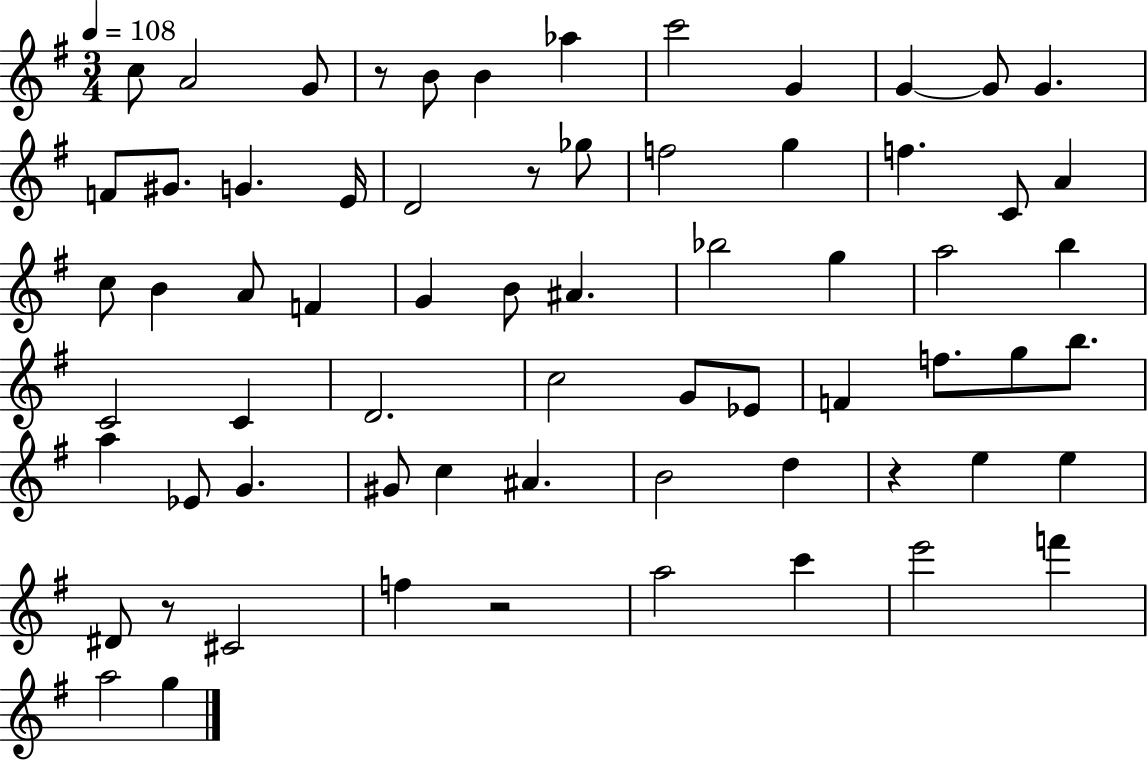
C5/e A4/h G4/e R/e B4/e B4/q Ab5/q C6/h G4/q G4/q G4/e G4/q. F4/e G#4/e. G4/q. E4/s D4/h R/e Gb5/e F5/h G5/q F5/q. C4/e A4/q C5/e B4/q A4/e F4/q G4/q B4/e A#4/q. Bb5/h G5/q A5/h B5/q C4/h C4/q D4/h. C5/h G4/e Eb4/e F4/q F5/e. G5/e B5/e. A5/q Eb4/e G4/q. G#4/e C5/q A#4/q. B4/h D5/q R/q E5/q E5/q D#4/e R/e C#4/h F5/q R/h A5/h C6/q E6/h F6/q A5/h G5/q